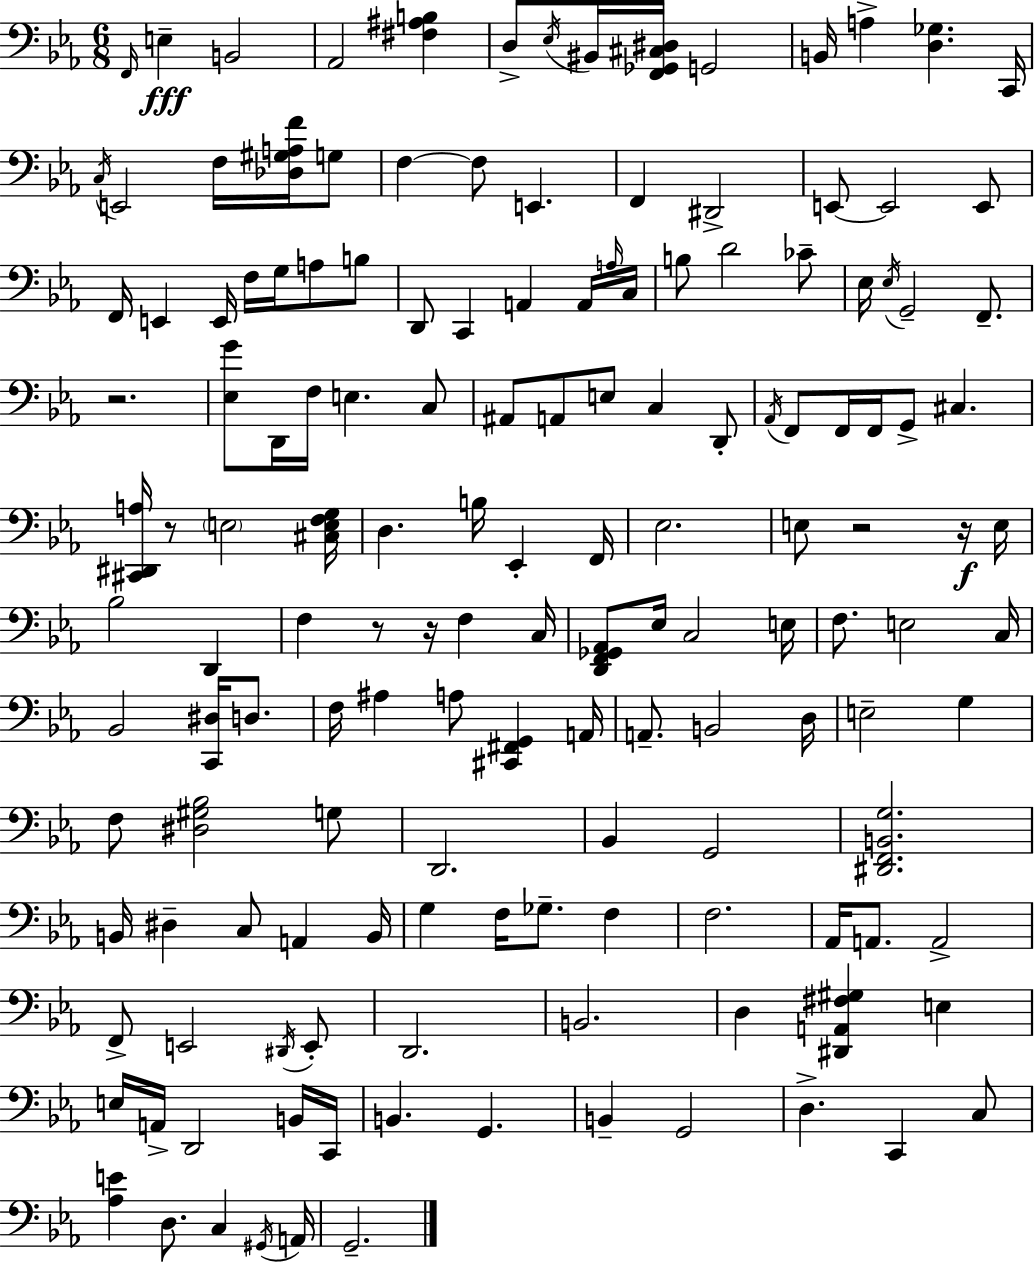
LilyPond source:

{
  \clef bass
  \numericTimeSignature
  \time 6/8
  \key c \minor
  \grace { f,16 }\fff e4-- b,2 | aes,2 <fis ais b>4 | d8-> \acciaccatura { ees16 } bis,16 <f, ges, cis dis>16 g,2 | b,16 a4-> <d ges>4. c,16 | \break \acciaccatura { c16 } e,2 f16 <des gis a f'>16 g8 | f4~ f8 e,4. | f,4 dis,2-> | e,8~ e,2 e,8 | \break f,16 e,4 e,16 f16 g16 a8 b8 | d,8 c,4 a,4 a,16 \grace { a16 } c16 | b8 d'2 ces'8-- | ees16 \acciaccatura { ees16 } g,2-- f,8.-- | \break r2. | <ees g'>8 d,16 f16 e4. c8 | ais,8 a,8 e8 c4 d,8-. | \acciaccatura { aes,16 } f,8 f,16 f,16 g,8-> cis4. | \break <cis, dis, a>16 r8 \parenthesize e2 <cis e f g>16 | d4. b16 ees,4-. f,16 | ees2. | e8 r2 r16\f e16 | \break bes2 d,4 | f4 r8 r16 f4 c16 | <d, f, ges, aes,>8 ees16 c2 e16 | f8. e2 c16 | \break bes,2 <c, dis>16 d8. | f16 ais4 a8 <cis, fis, g,>4 a,16 | a,8.-- b,2 d16 | e2-- g4 | \break f8 <dis gis bes>2 g8 | d,2. | bes,4 g,2 | <dis, f, b, g>2. | \break b,16 dis4-- c8 a,4 b,16 | g4 f16 ges8.-- f4 | f2. | aes,16 a,8. a,2-> | \break f,8-> e,2 \acciaccatura { dis,16 } e,8-. | d,2. | b,2. | d4 <dis, a, fis gis>4 e4 | \break e16 a,16-> d,2 b,16 c,16 | b,4. g,4. | b,4-- g,2 | d4.-> c,4 c8 | \break <aes e'>4 d8. c4 \acciaccatura { gis,16 } a,16 | g,2.-- | \bar "|."
}